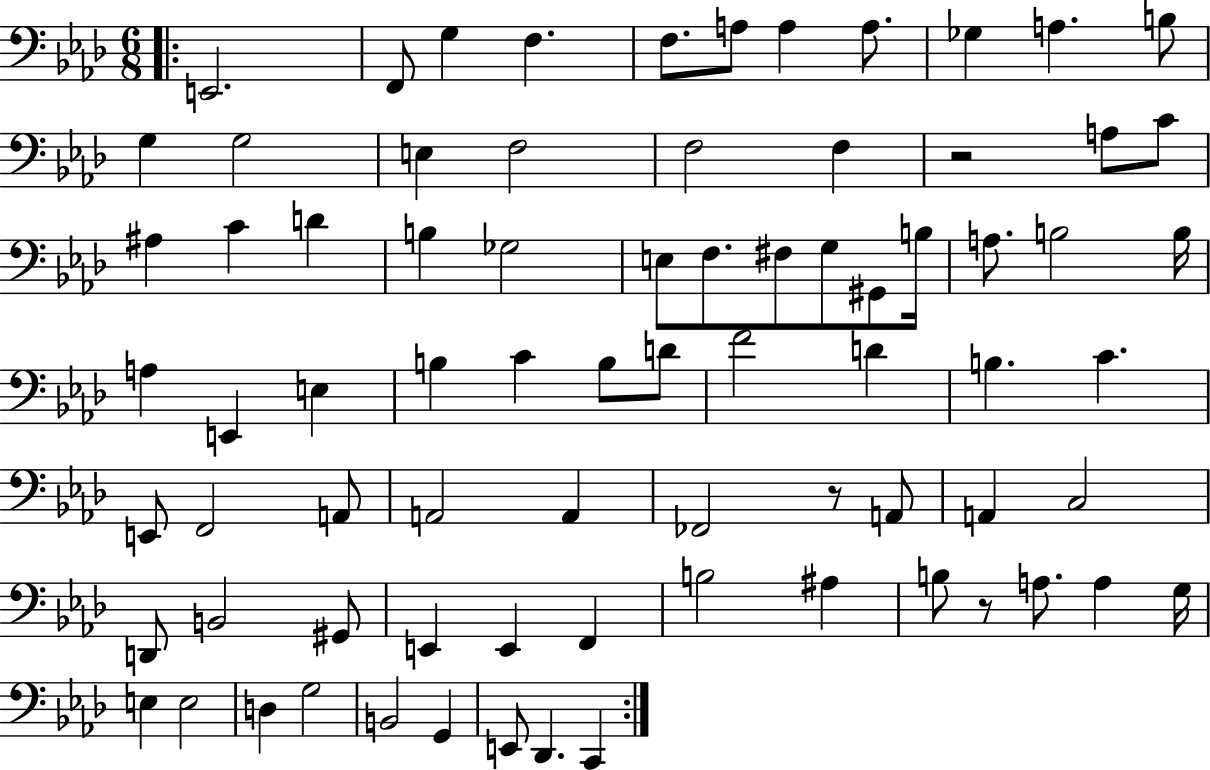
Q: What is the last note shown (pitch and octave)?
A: C2